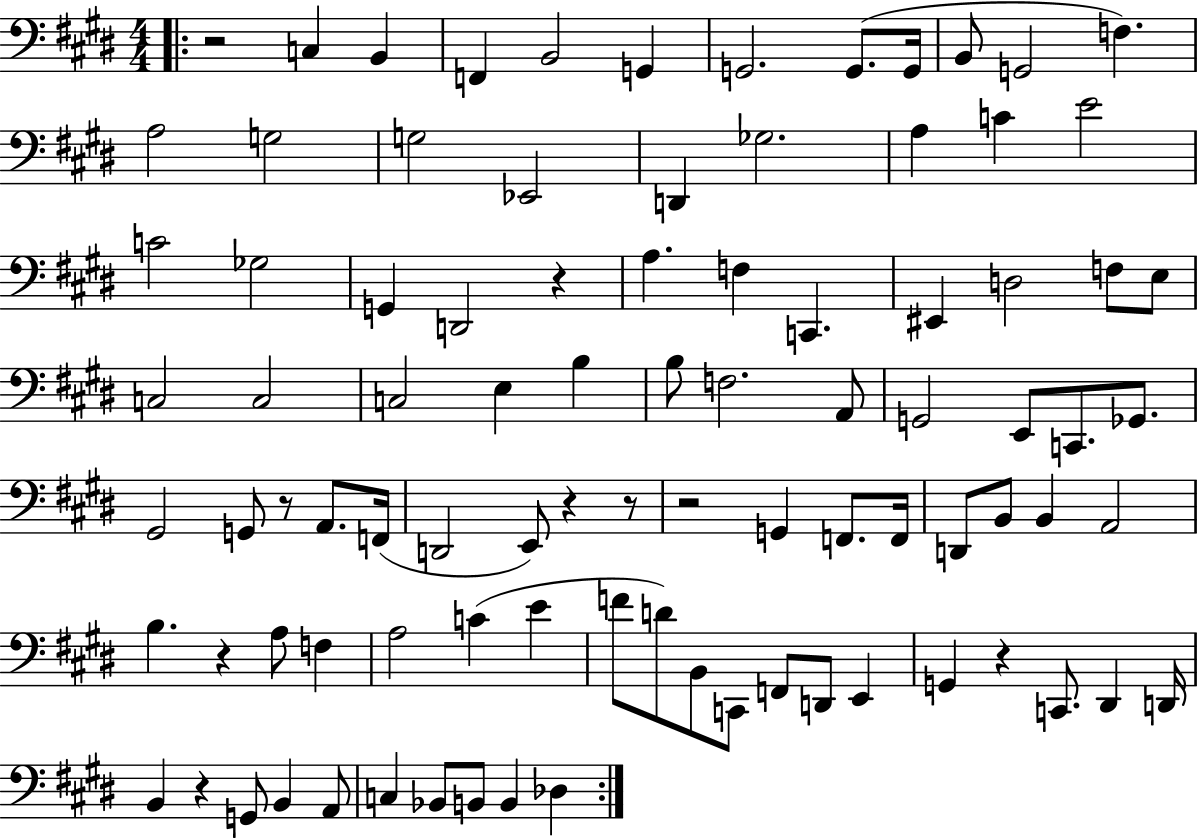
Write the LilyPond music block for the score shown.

{
  \clef bass
  \numericTimeSignature
  \time 4/4
  \key e \major
  \repeat volta 2 { \bar ".|:" r2 c4 b,4 | f,4 b,2 g,4 | g,2. g,8.( g,16 | b,8 g,2 f4.) | \break a2 g2 | g2 ees,2 | d,4 ges2. | a4 c'4 e'2 | \break c'2 ges2 | g,4 d,2 r4 | a4. f4 c,4. | eis,4 d2 f8 e8 | \break c2 c2 | c2 e4 b4 | b8 f2. a,8 | g,2 e,8 c,8. ges,8. | \break gis,2 g,8 r8 a,8. f,16( | d,2 e,8) r4 r8 | r2 g,4 f,8. f,16 | d,8 b,8 b,4 a,2 | \break b4. r4 a8 f4 | a2 c'4( e'4 | f'8 d'8) b,8 c,8 f,8 d,8 e,4 | g,4 r4 c,8. dis,4 d,16 | \break b,4 r4 g,8 b,4 a,8 | c4 bes,8 b,8 b,4 des4 | }
}